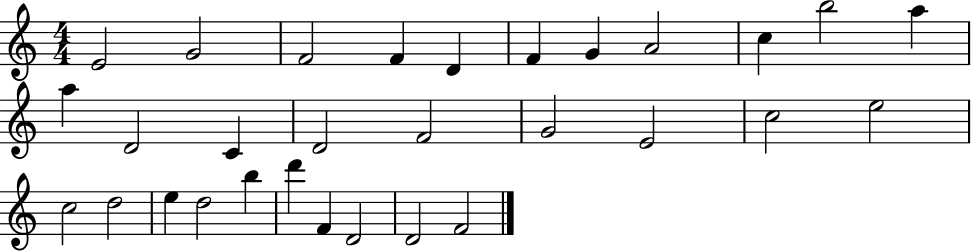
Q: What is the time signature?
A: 4/4